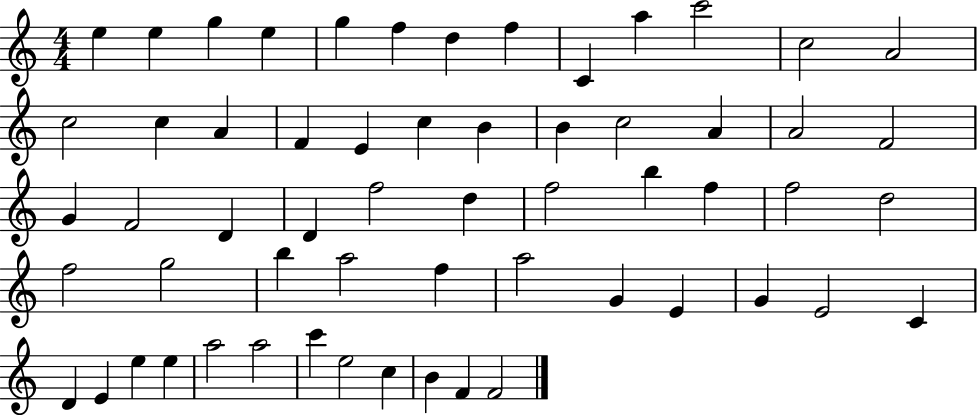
E5/q E5/q G5/q E5/q G5/q F5/q D5/q F5/q C4/q A5/q C6/h C5/h A4/h C5/h C5/q A4/q F4/q E4/q C5/q B4/q B4/q C5/h A4/q A4/h F4/h G4/q F4/h D4/q D4/q F5/h D5/q F5/h B5/q F5/q F5/h D5/h F5/h G5/h B5/q A5/h F5/q A5/h G4/q E4/q G4/q E4/h C4/q D4/q E4/q E5/q E5/q A5/h A5/h C6/q E5/h C5/q B4/q F4/q F4/h